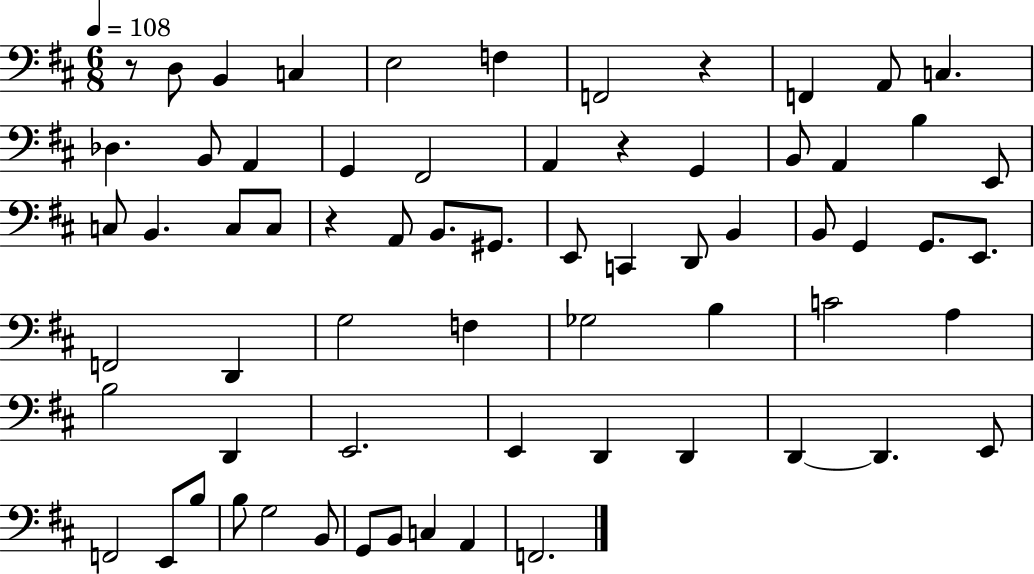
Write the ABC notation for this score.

X:1
T:
M:6/8
L:1/8
Q:1/4=108
K:D clef=bass
z D, B,,2 =C,2 | E,4 =F,2 | =F,,4 z2 | =F,,2 A,, =C,3 |
_D,3 B,, A,,2 | G,,2 F,,4 | A,,2 z2 G,,2 | B,, A,,2 B,2 E,, |
=C, B,,3 =C, =C, | z2 A,, B,,3/2 ^G,,3/2 | E,, =C,,2 D,, B,,2 | B,, G,,2 G,,3/2 E,,3/2 |
=F,,4 D,,2 | G,4 =F,2 | _G,4 B,2 | =C4 A,2 |
B,4 D,,2 | E,,6 | E,,2 D,,2 D,,2 | D,,2- D,,3 E,, |
=F,,4 E,, B, | B, G,4 B,, | G,, B,, =C,2 A,,2 | =F,,6 |]